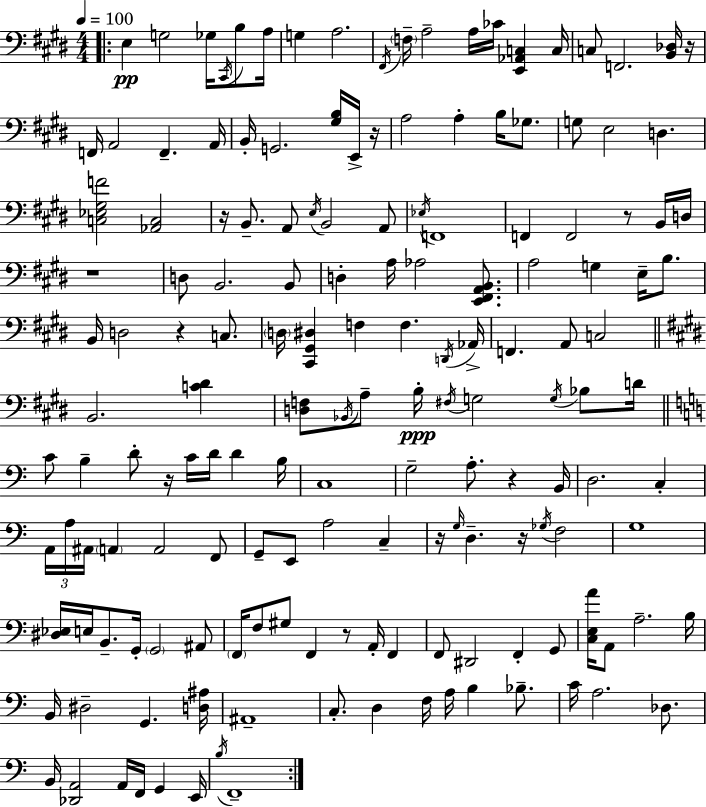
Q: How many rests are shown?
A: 11